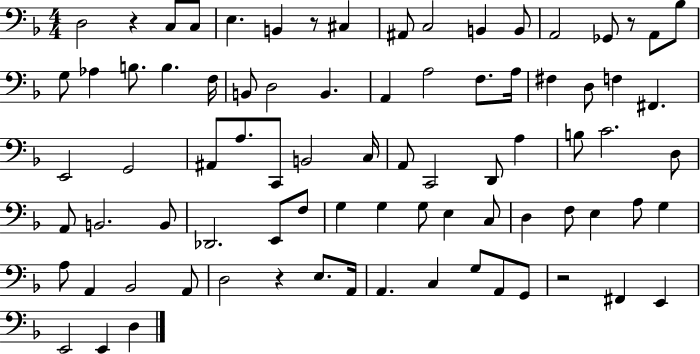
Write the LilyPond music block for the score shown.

{
  \clef bass
  \numericTimeSignature
  \time 4/4
  \key f \major
  d2 r4 c8 c8 | e4. b,4 r8 cis4 | ais,8 c2 b,4 b,8 | a,2 ges,8 r8 a,8 bes8 | \break g8 aes4 b8. b4. f16 | b,8 d2 b,4. | a,4 a2 f8. a16 | fis4 d8 f4 fis,4. | \break e,2 g,2 | ais,8 a8. c,8 b,2 c16 | a,8 c,2 d,8 a4 | b8 c'2. d8 | \break a,8 b,2. b,8 | des,2. e,8 f8 | g4 g4 g8 e4 c8 | d4 f8 e4 a8 g4 | \break a8 a,4 bes,2 a,8 | d2 r4 e8. a,16 | a,4. c4 g8 a,8 g,8 | r2 fis,4 e,4 | \break e,2 e,4 d4 | \bar "|."
}